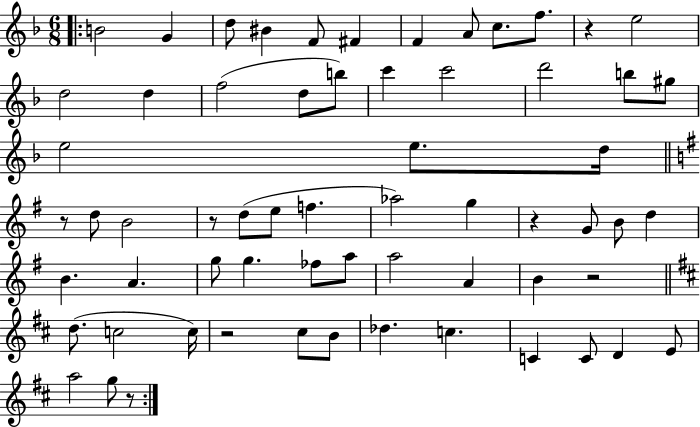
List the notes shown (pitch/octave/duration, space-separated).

B4/h G4/q D5/e B#4/q F4/e F#4/q F4/q A4/e C5/e. F5/e. R/q E5/h D5/h D5/q F5/h D5/e B5/e C6/q C6/h D6/h B5/e G#5/e E5/h E5/e. D5/s R/e D5/e B4/h R/e D5/e E5/e F5/q. Ab5/h G5/q R/q G4/e B4/e D5/q B4/q. A4/q. G5/e G5/q. Fb5/e A5/e A5/h A4/q B4/q R/h D5/e. C5/h C5/s R/h C#5/e B4/e Db5/q. C5/q. C4/q C4/e D4/q E4/e A5/h G5/e R/e